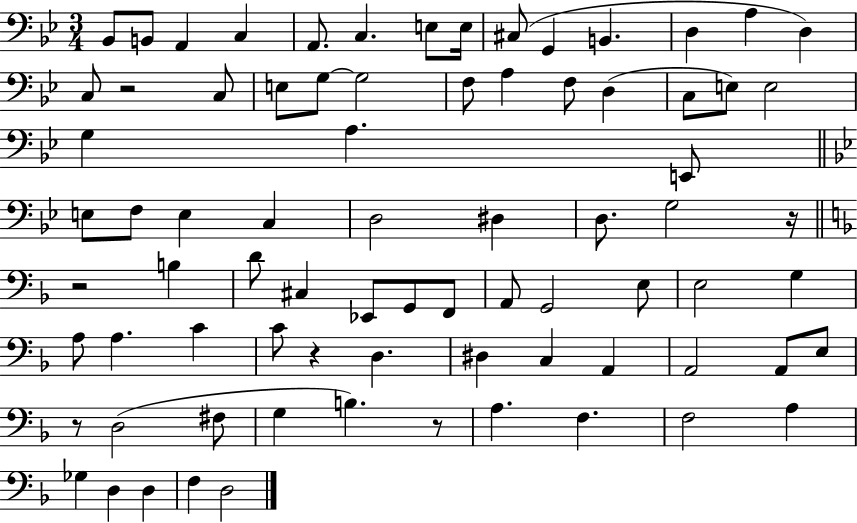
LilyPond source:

{
  \clef bass
  \numericTimeSignature
  \time 3/4
  \key bes \major
  bes,8 b,8 a,4 c4 | a,8. c4. e8 e16 | cis8( g,4 b,4. | d4 a4 d4) | \break c8 r2 c8 | e8 g8~ g2 | f8 a4 f8 d4( | c8 e8) e2 | \break g4 a4. e,8 | \bar "||" \break \key bes \major e8 f8 e4 c4 | d2 dis4 | d8. g2 r16 | \bar "||" \break \key f \major r2 b4 | d'8 cis4 ees,8 g,8 f,8 | a,8 g,2 e8 | e2 g4 | \break a8 a4. c'4 | c'8 r4 d4. | dis4 c4 a,4 | a,2 a,8 e8 | \break r8 d2( fis8 | g4 b4.) r8 | a4. f4. | f2 a4 | \break ges4 d4 d4 | f4 d2 | \bar "|."
}